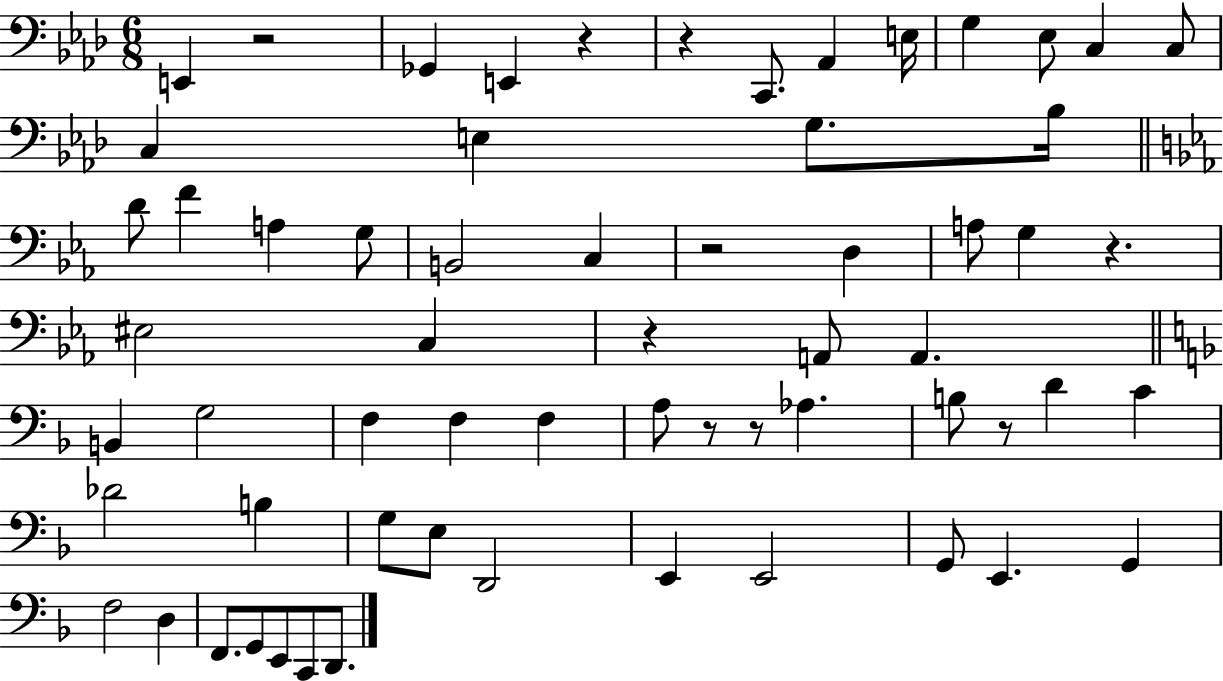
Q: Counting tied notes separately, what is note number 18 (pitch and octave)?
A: G3